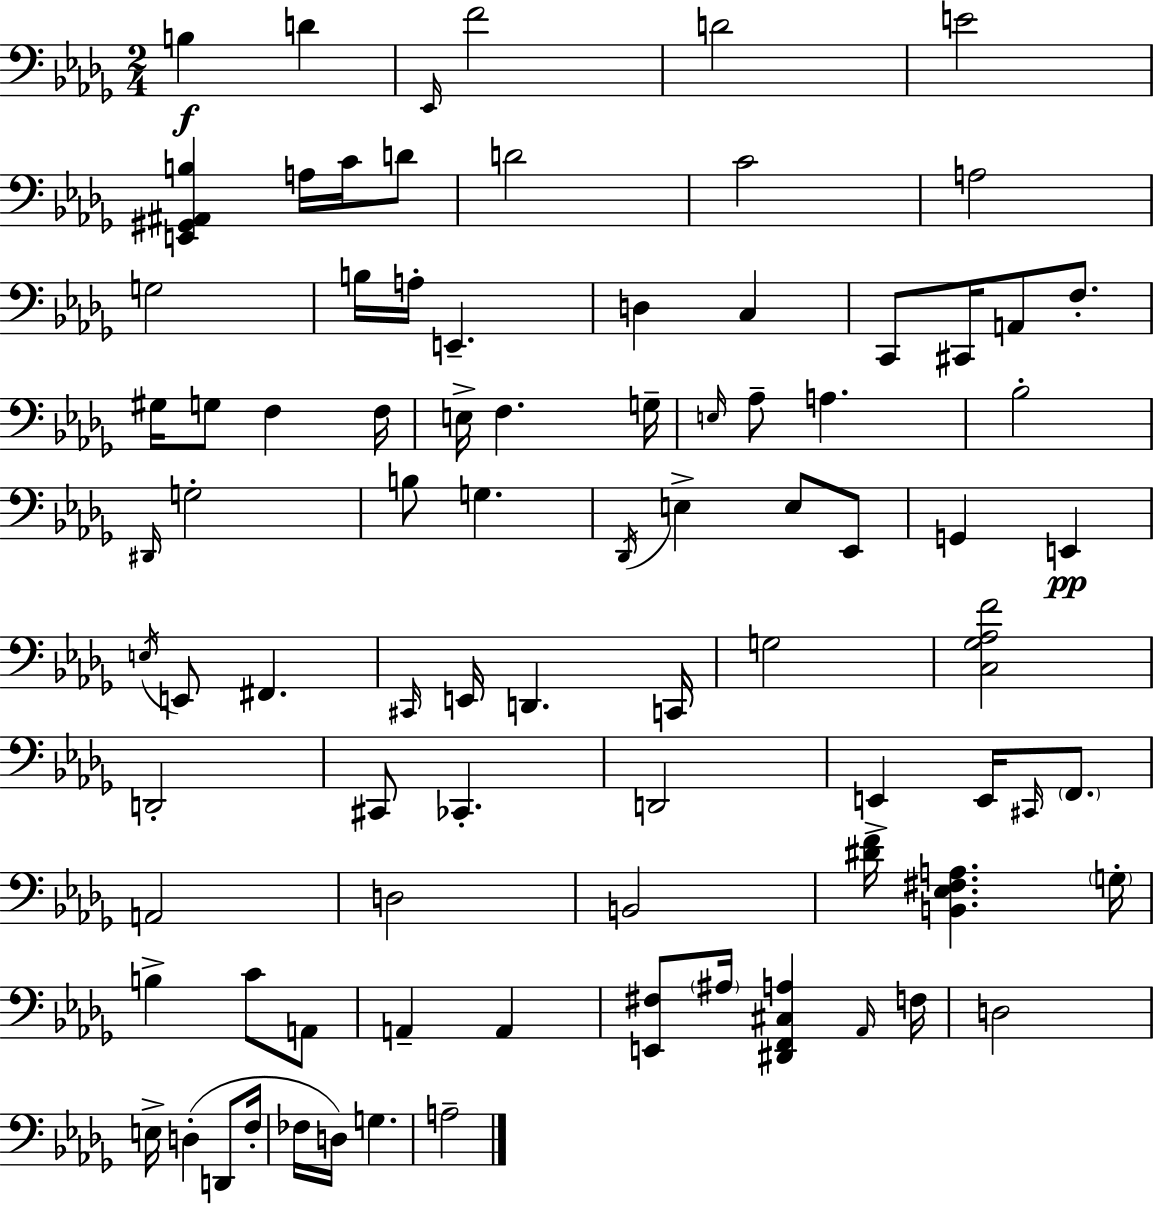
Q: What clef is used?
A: bass